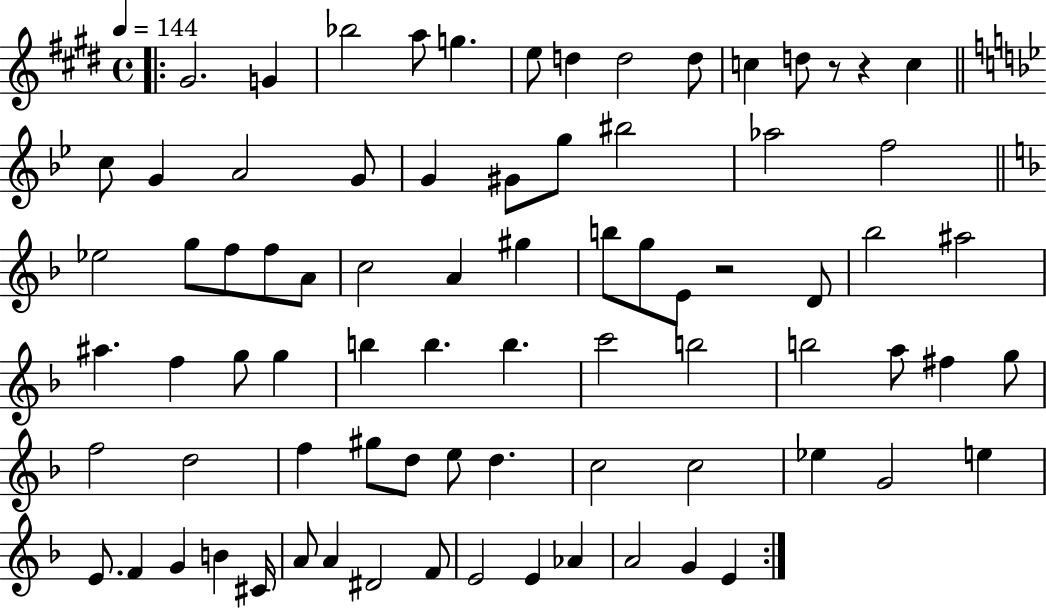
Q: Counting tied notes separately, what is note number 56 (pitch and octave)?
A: D5